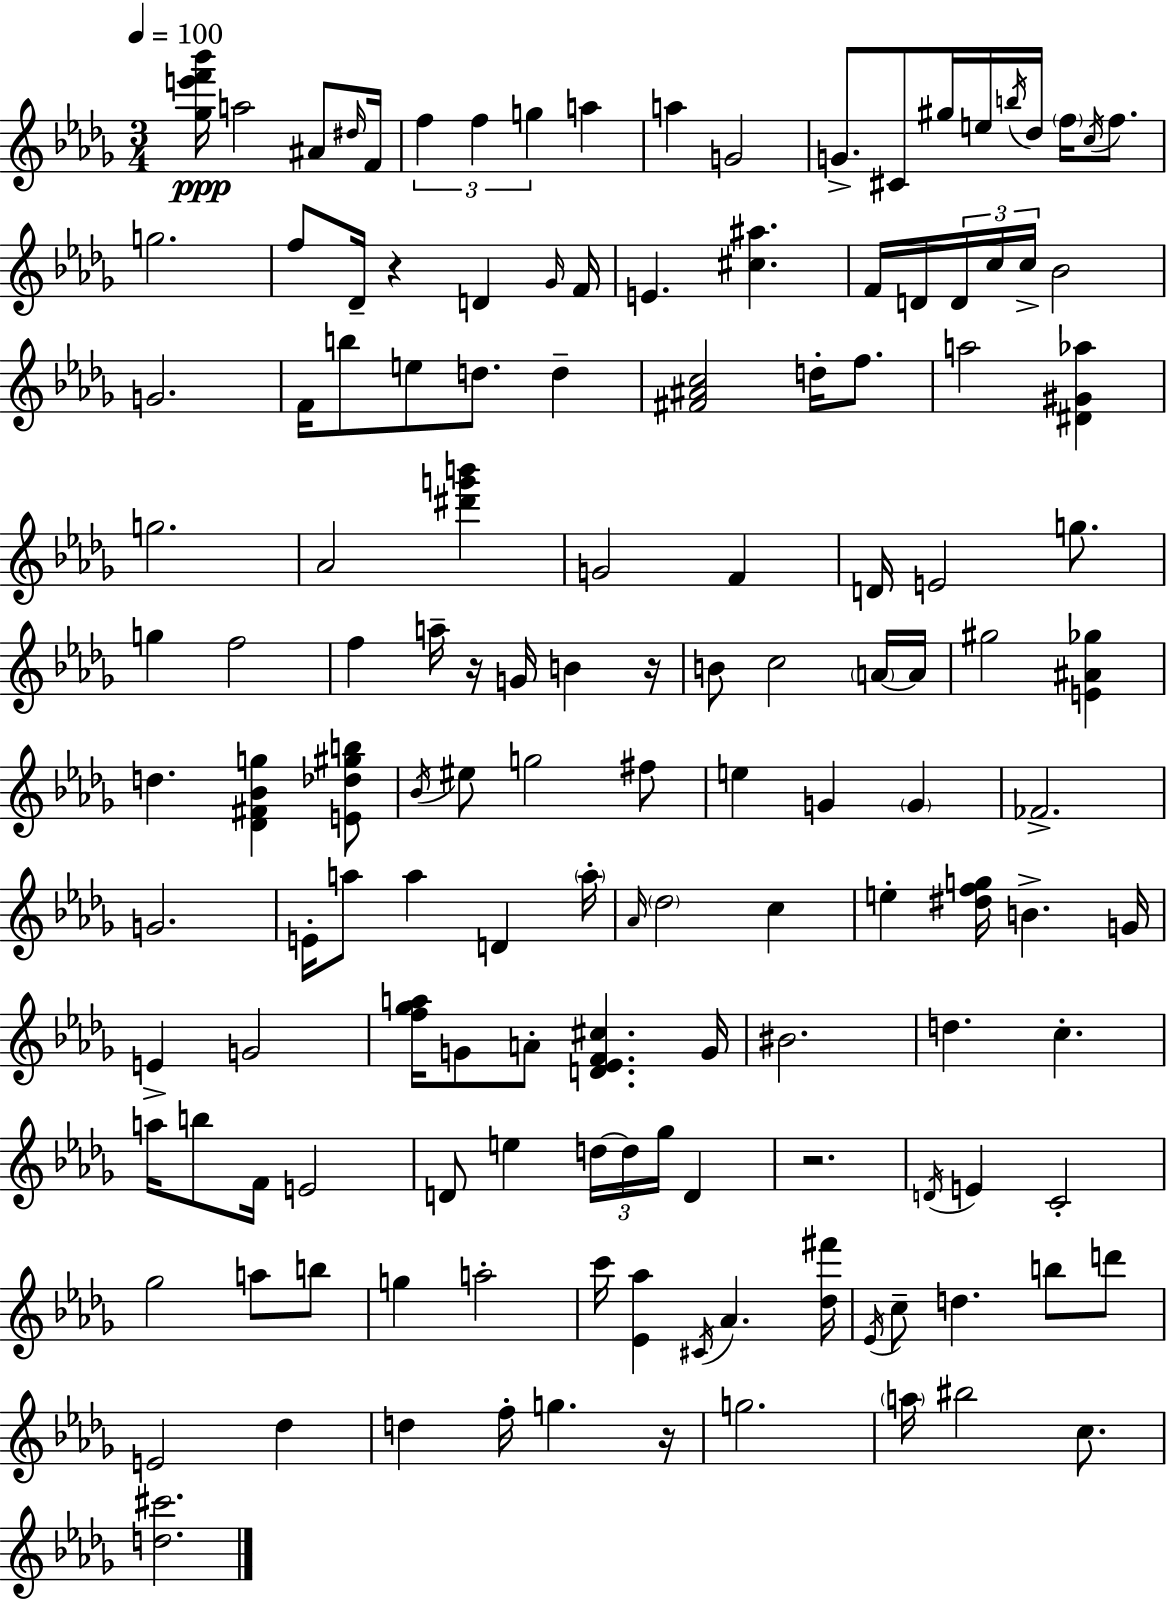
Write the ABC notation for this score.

X:1
T:
M:3/4
L:1/8
Q:1/4=100
K:Bbm
!ppp![g=e'f'b']/2 =a4 ^A {^d/2} F/2 | (3f2 f2 =g2 =a2 | =a2 =G4 | !accent!=G3/2 ^C ^g/2 =e/2 {/=b/2} d/2 f/2 {/=c/2} f3/2 |
=g6 | f !tenuto!D/2 z2 =D2 {G/2} F/2 | =E3 [^c^a]3 | F/2 =D/2 (3=D/2 c/2 !accent!c/2 B4 |
=G6 | F/2 =b =e =d3/2 !tenuto!=d2 | [^F^Ac]4 .=d/2 =f3/2 | =a4 [^D^G_a]2 |
=g6 | A4 [^d'=g'=b']2 | =G4 F2 | =D/2 =E4 =g3/2 |
=g2 f4 | f2 !tenuto!=a/2 z/2 =G/2 =B2 z/2 | =B c4 =A/2- =A/2 | ^g4 [=E^A_g]2 |
=d3 [_D^FB=g]2 [=E_d^g=b] | {/B/2} ^e =g4 ^f | =e2 =G2 =G2 | !accent!_F6 |
=G6 | .=E/2 =a =a2 =D2 .=a/2 | {A/2} d4 c2 | .=e2 [^df=g]/2 !accent!=B3 =G/2 |
!accent!=E2 =G4 | [fg=a]/2 =G .=A [=DEF^c]3 =G/2 | ^B6 | =d3 .c3 |
=a/2 =b F/2 =E4 | =D =e2 (3=d/2- =d/2 g/2 =D2 | z6 | {/=D/2} =E2 .C4 |
g4 =a =b | =g2 .=a4 | c'/2 [Ea]2 {/^C/2} A3 [d^f']/2 | {/E/2} !tenuto!c =d3 =b =d' |
=E4 d2 | =d2 .f/2 =g3 z/2 | =g6 | =a/2 ^b4 c3/2 |
[=d^c']6 |]